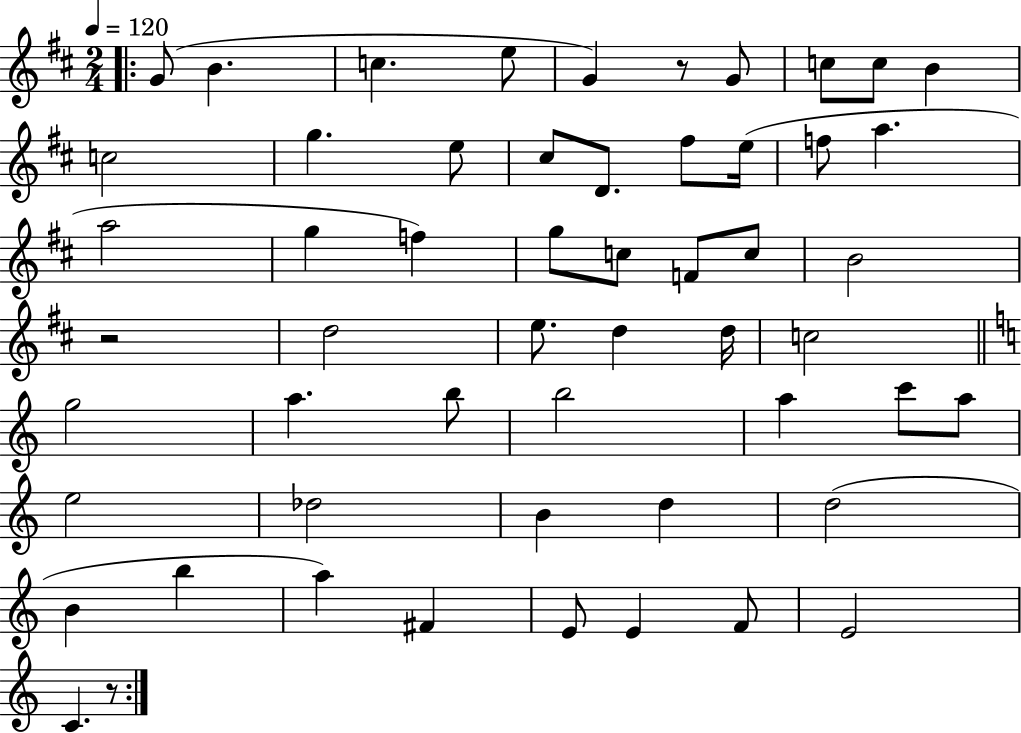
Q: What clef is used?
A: treble